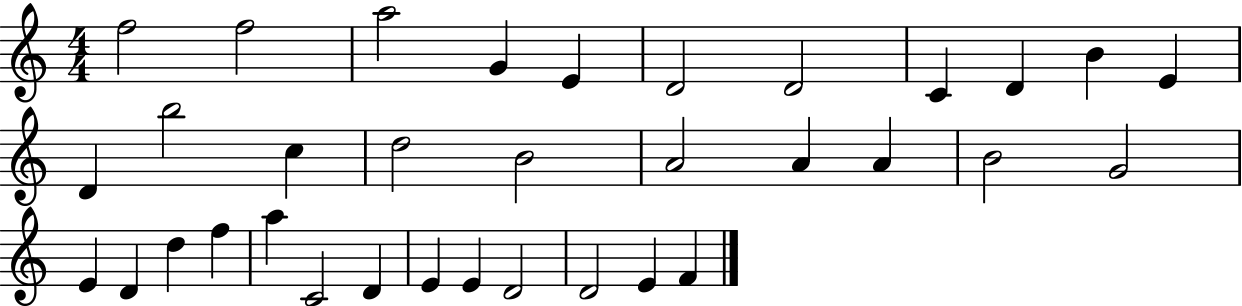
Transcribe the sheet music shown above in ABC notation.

X:1
T:
M:4/4
L:1/8
K:C
f4 f4 | a4 G2 E2 | D4 D4 | C2 D2 B2 E2 |
D2 b4 c2 | d4 B4 | A4 A2 A2 | B4 G4 |
E2 D2 d2 f2 | a2 C4 D2 | E2 E2 D4 | D4 E2 F2 |]